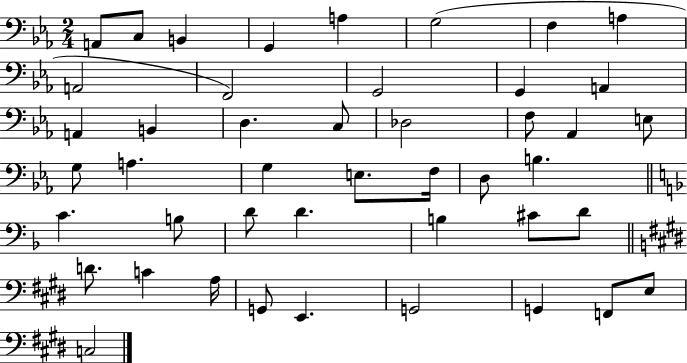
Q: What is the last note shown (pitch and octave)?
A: C3